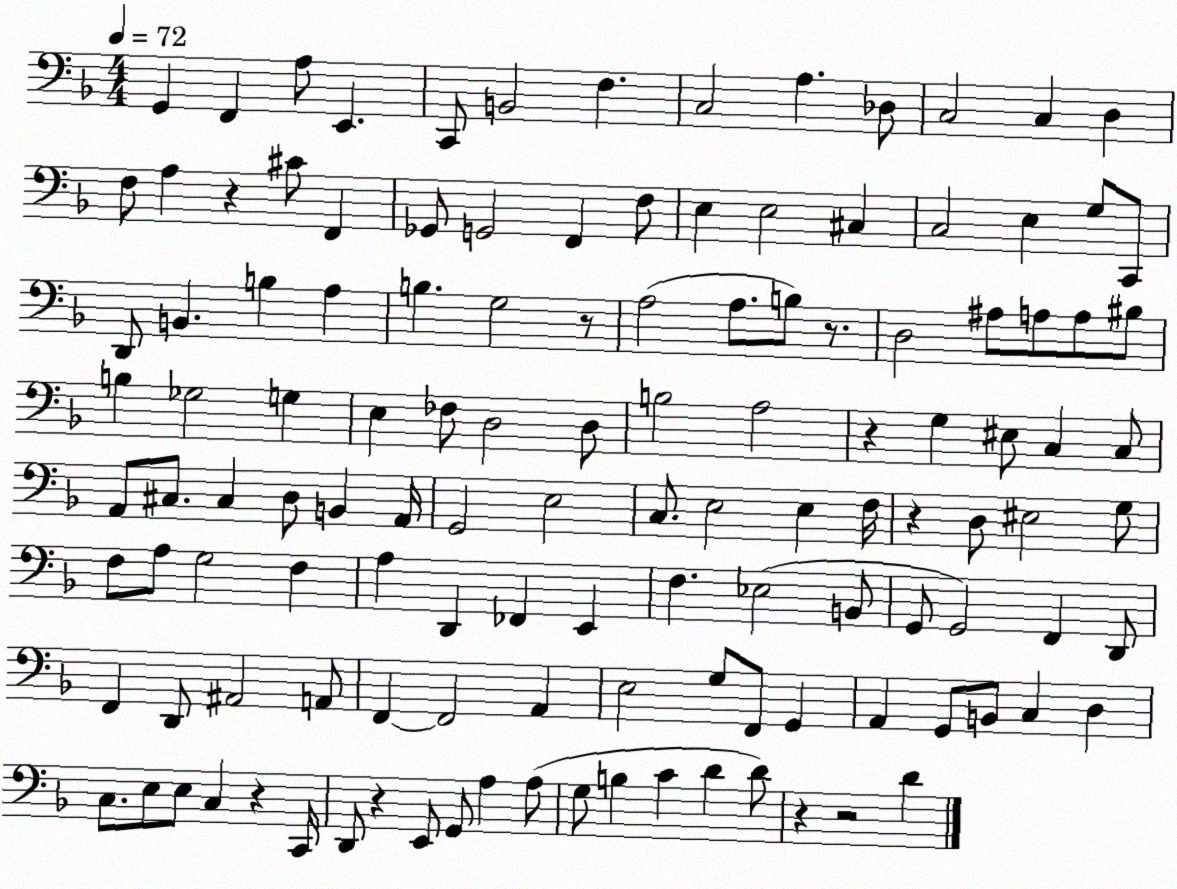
X:1
T:
M:4/4
L:1/8
Q:1/4=72
K:F clef=bass
G,,2 F,,2 A, E,,3 | C,, =B,,4 F,3 | C,4 A,3 _D, | C,4 C,2 D,2 |
F, A,2 z2 ^C F,,2 | _G,, =G,,4 F,,2 F, | E,2 E,4 ^C,2 | C,4 E,2 G, C,, |
D,, =B,,3 =B,2 A,2 | =B,3 G,4 z | (A,4 A,3/2 =B,) z3/2 | D,4 ^A, =A, =A, ^B, |
=B,2 _G,4 =G,2 | E,2 _F, D,4 D, | =B,4 A,4 | z2 G,2 ^E, C,2 C, |
A,, ^C,3/2 ^C,2 D, =B,,2 A,,/2 | G,,4 E,4 | C,3/2 E,4 E,2 F,/2 | z2 D, ^E,4 G, |
F, A, G,4 F,2 | A,2 D,,2 _F,,2 E,,2 | F,3 (_E,4 =B,, | G,, G,,4) F,,2 D,, |
F,,2 D,, ^A,,4 =A,, | F,,2- F,,4 A,,2 | E,4 G, F,, G,,2 | A,,2 G,, =B,, C,2 D,2 |
C,3/2 E, E, C,2 z2 C,,/2 | D,, z2 E,, G,, A,2 (A, | G, =B,2 C2 D2 D) | z2 z4 D2 |]